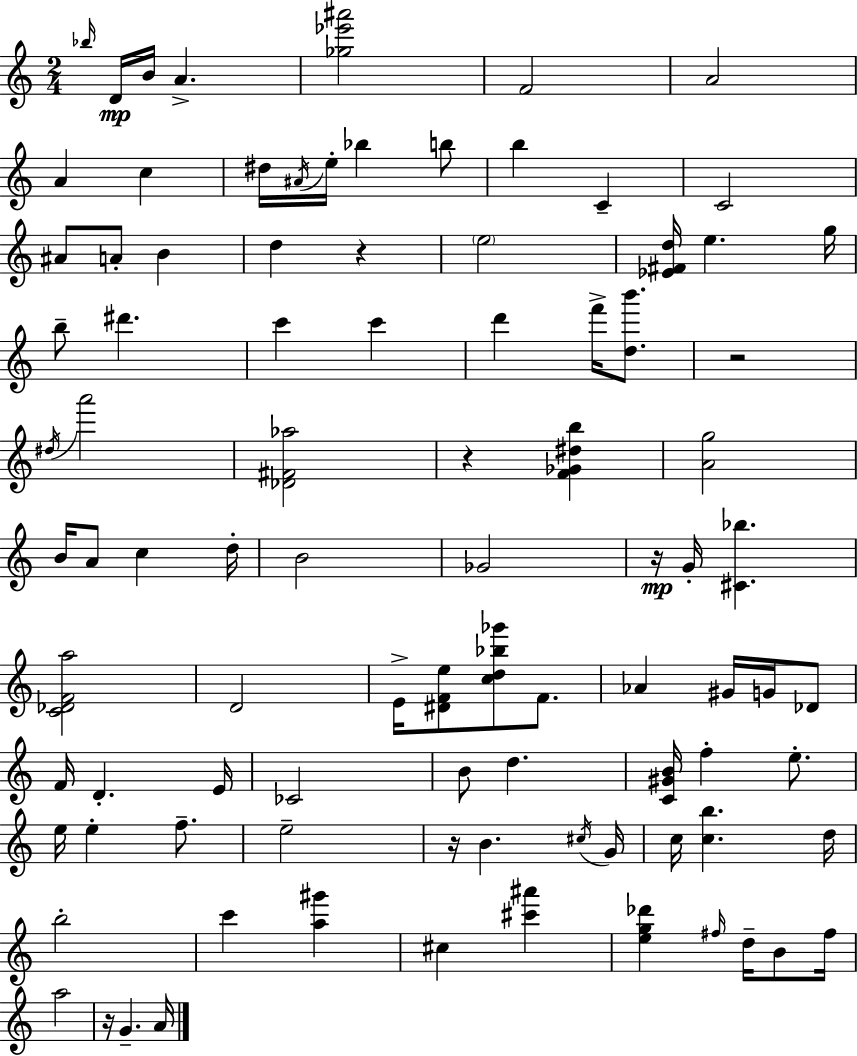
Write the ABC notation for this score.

X:1
T:
M:2/4
L:1/8
K:C
{_b/2} !mp!D/2 =B/2 !accent!A3 | [_g_e'^a']4 | F4 | A4 |
A2 c2 | ^d/2 {/^A/2} .e/2 _b2 =b | b2 !tenuto!C2 | C4 |
^A .=A B2 | d2 z2 | e4 | [_E^Fd]/2 =e3 g/2 |
!tenuto!b ^d'3 | c'2 c'2 | d'2 !accent!f'/2 [db']3/2 | z4 |
{/^d/2} a'4 | [_D^F_a]4 | z2 [F_G^db]2 | [Ag]4 |
B/2 A c2 .d/2 | B4 | _G4 | !mp!z/2 .G/2 [^C_b]3 |
[C_DFa]4 | D4 | !accent!E/2 [^DFe] [c=d_b_g'] F3/2 | _A2 ^G/2 =G/2 _D |
F/2 .D3 E/2 | _C4 | B d3 | [C^GB]/2 .f2 .e3/2 |
e/2 .e2 !tenuto!f3/2 | !tenuto!e4 | z/2 B3 {/^c/2} G/2 | c/2 [cb]3 d/2 |
.b4 | c'2 [a^g']2 | ^c2 [^c'^a']2 | [eg_d']2 {^f/2} !tenuto!=d/2 B ^f/2 |
a4 | z/2 !tenuto!G3 A/2 |]